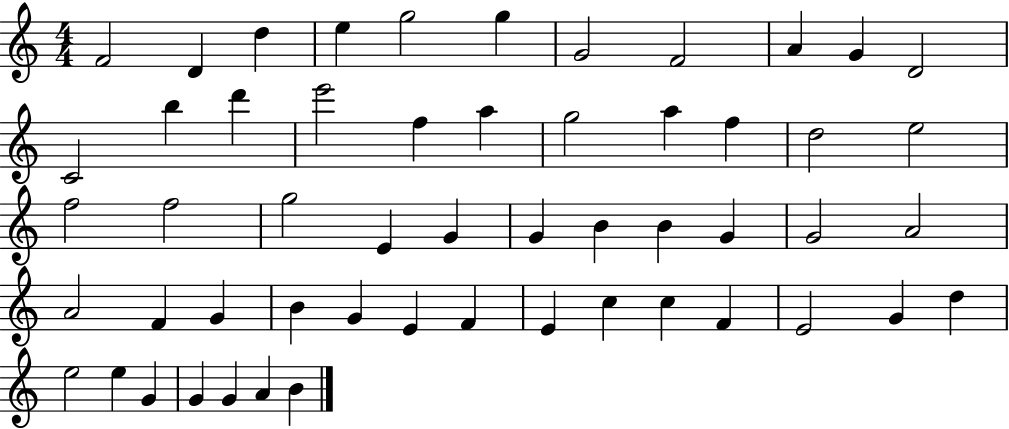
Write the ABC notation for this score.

X:1
T:
M:4/4
L:1/8
K:C
F4 D2 d2 | e2 g4 g2 | G4 F4 | A2 G2 D4 |
C4 b2 d'2 | e'4 f2 a2 | g4 a2 f2 | d4 e4 |
f4 f4 | g4 E2 G2 | G2 B2 B2 G2 | G4 A4 |
A4 F2 G2 | B2 G2 E2 F2 | E2 c2 c2 F2 | E4 G2 d2 |
e4 e2 G2 | G2 G2 A2 B2 |]